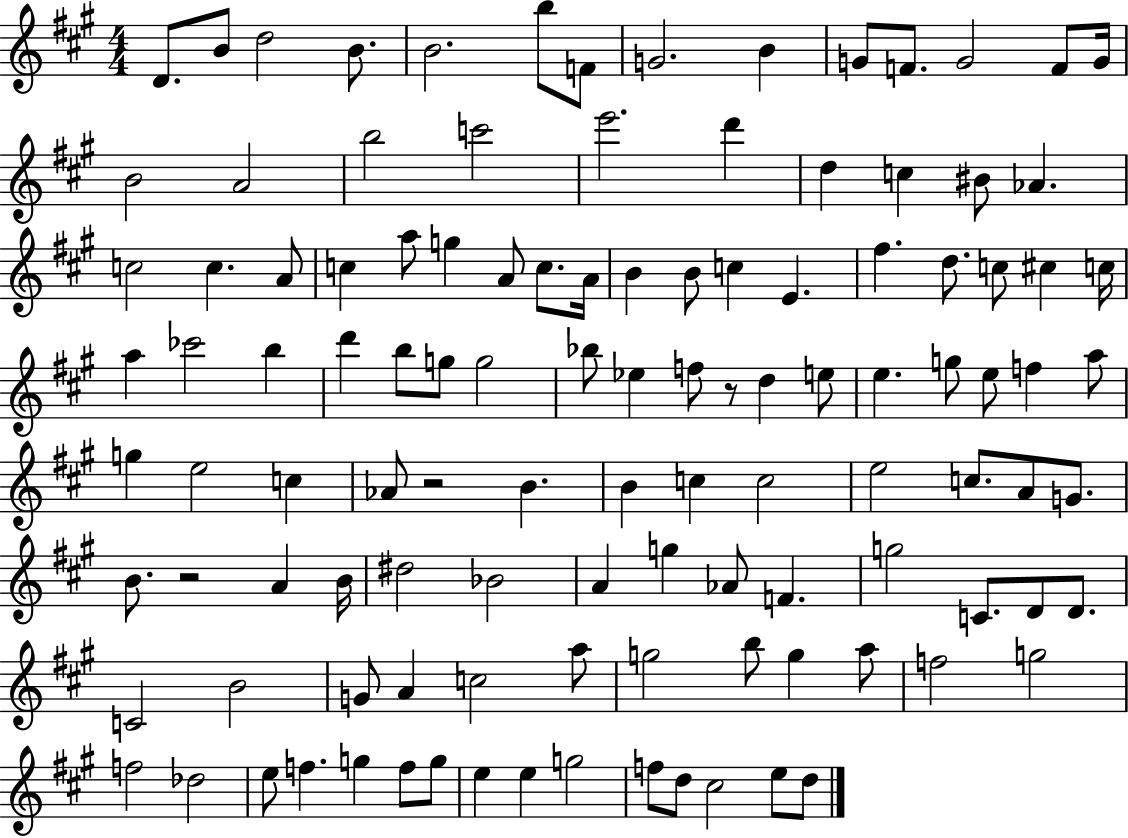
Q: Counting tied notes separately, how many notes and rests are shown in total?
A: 114